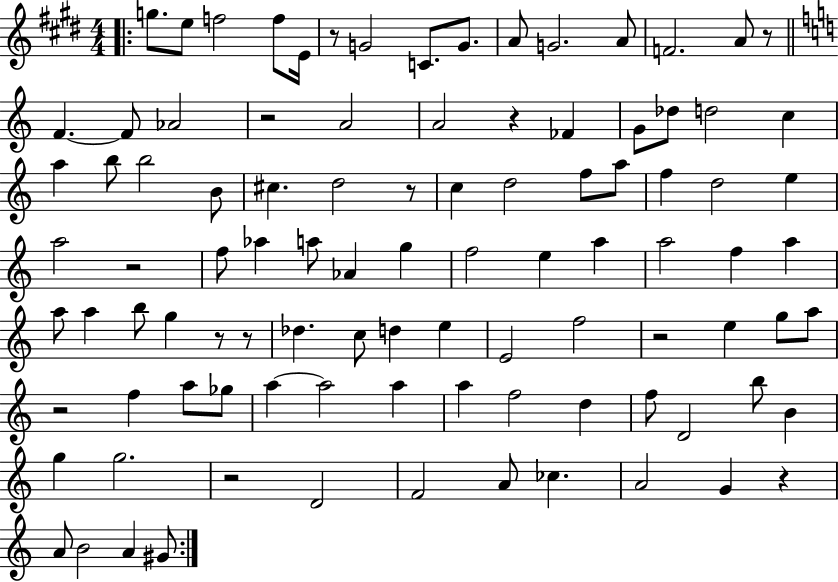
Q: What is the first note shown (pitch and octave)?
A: G5